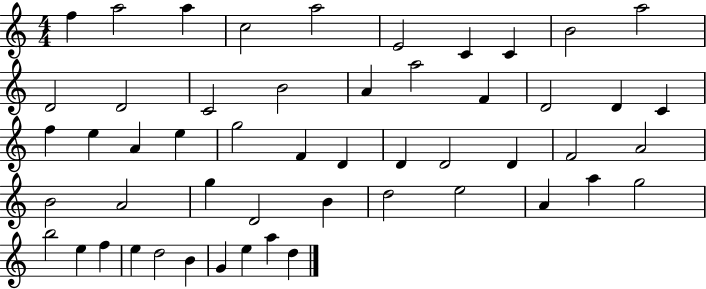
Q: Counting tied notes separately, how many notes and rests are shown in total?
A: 52